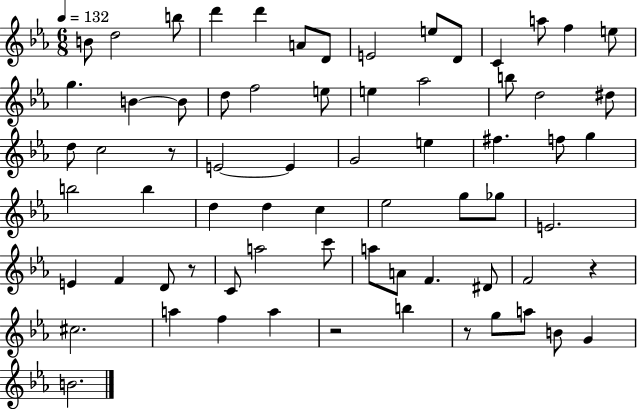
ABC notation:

X:1
T:
M:6/8
L:1/8
Q:1/4=132
K:Eb
=B d4 =b | d'2 d'2 =A D | =E4 =e D | C2 =a f2 =e |
g3 =B2- =B | d f4 =e | =e2 a4 | =b d4 ^d |
d c4 z | =E4- =E2 | G4 =e2 | ^f3 =f g2 |
=b4 =b2 | d2 d2 c2 | e4 g _g | =E6 |
=E2 F2 D z | C =a4 c' | =a =A F3 ^D | F4 z2 |
^c6 | =a2 f2 =a2 | z4 =b2 | z g =a =B G2 |
=B6 |]